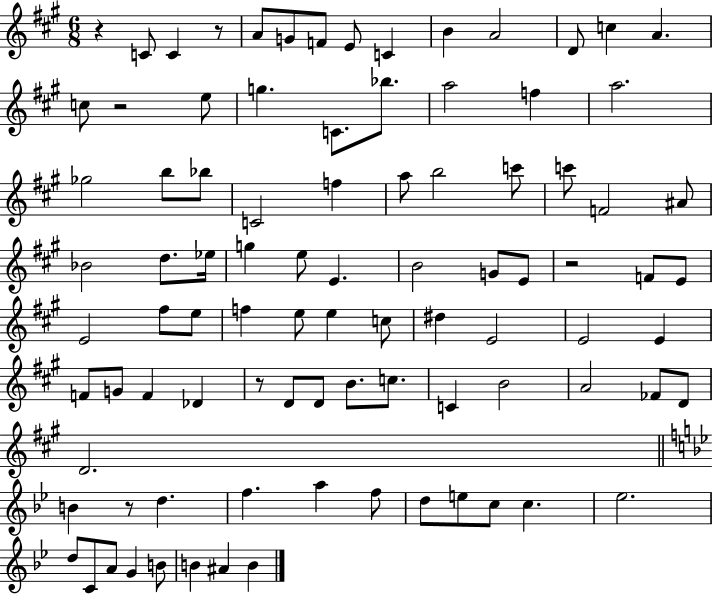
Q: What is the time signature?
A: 6/8